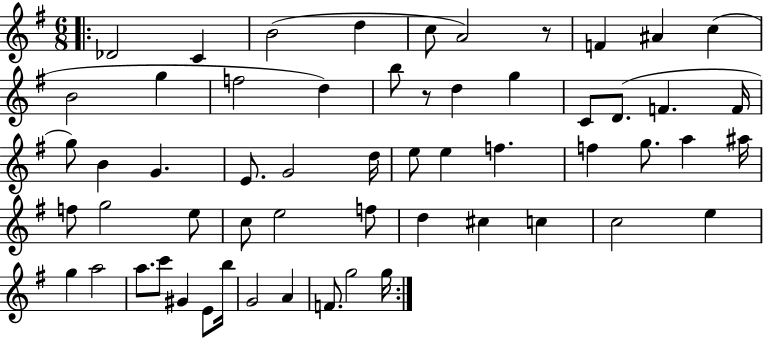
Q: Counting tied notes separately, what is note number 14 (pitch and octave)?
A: B5